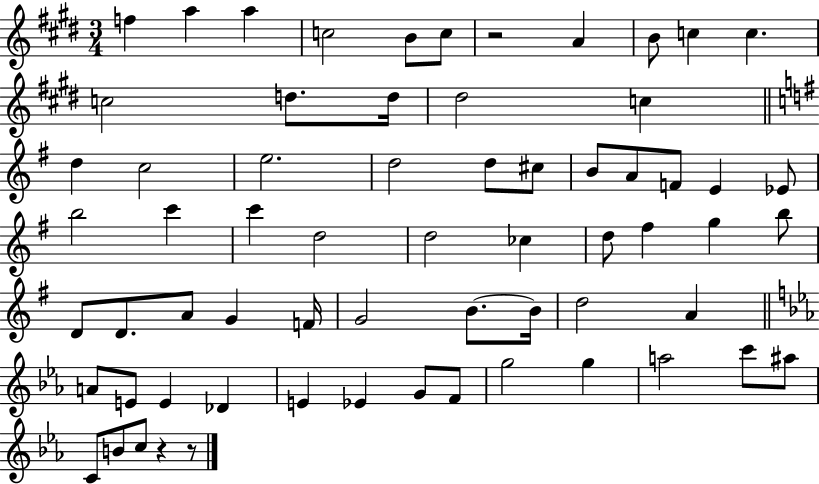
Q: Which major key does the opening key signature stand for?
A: E major